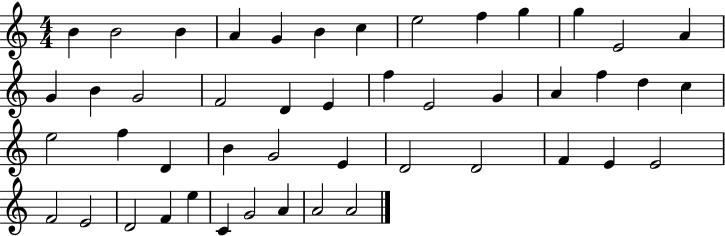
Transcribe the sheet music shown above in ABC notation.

X:1
T:
M:4/4
L:1/8
K:C
B2 B4 B2 | A2 G2 B2 c2 | e4 f2 g2 | g2 E4 A2 |
G2 B2 G4 | F4 D2 E2 | f2 E4 G2 | A2 f2 d2 c2 |
e4 f2 D2 | B2 G4 E2 | D4 D4 | F2 E2 E4 |
F4 E4 | D4 F2 e2 | C2 G4 A2 | A4 A4 |]